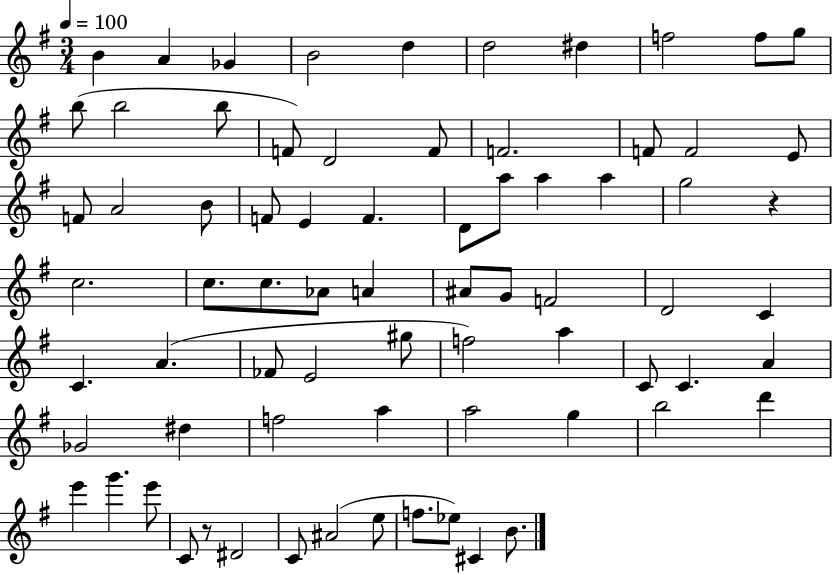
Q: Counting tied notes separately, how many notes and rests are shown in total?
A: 73